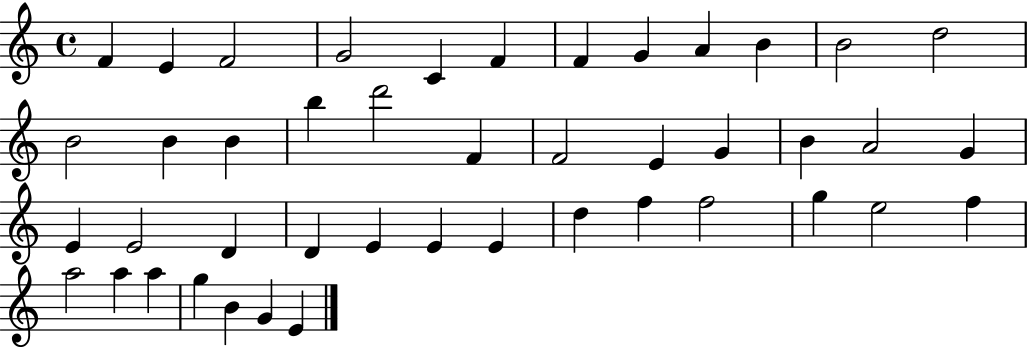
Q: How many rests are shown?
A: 0